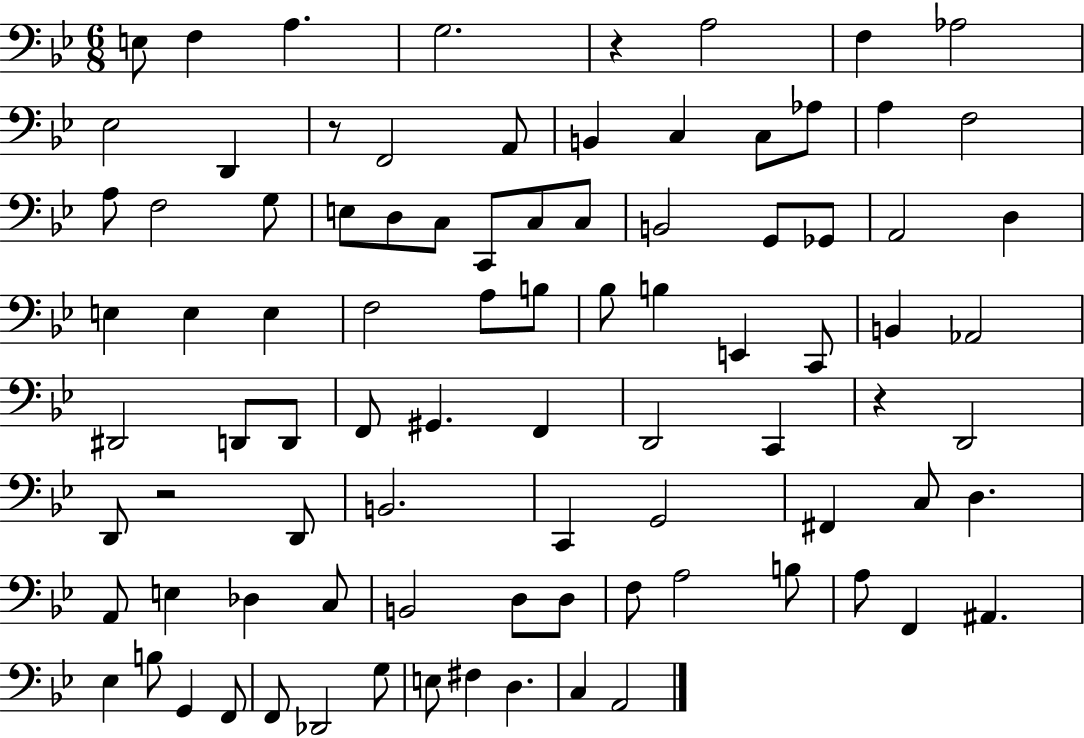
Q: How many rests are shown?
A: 4